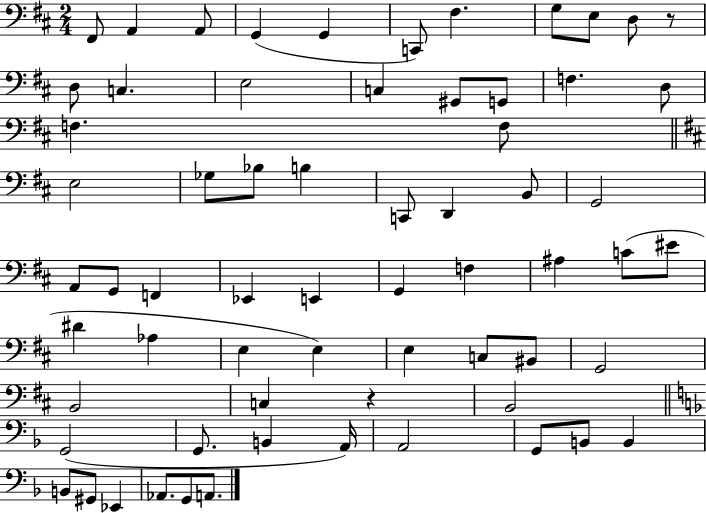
X:1
T:
M:2/4
L:1/8
K:D clef=bass
F,, A,,2 A,, | (G,,2 G,,2 | =C,,) F,3 | G, E, D, z |
D, =C,3 | E,4 | =C,2 ^G,, =G,, | =F,3 D, |
=F,3 =F, ||
K:D clef=bass
E,4 | _G, _B, =B,2 | =C,, D,,2 B,, | G,,4 |
A,, G,, =F,,2 | _E,,2 =E,,2 | G,,2 =F,2 | ^A,2 (=C ^E |
^D2 _A,2 | E,2 E,2) | E,2 =C, ^B,, | G,,4 |
B,,4 | =C,2 z2 | B,,4 ||
K:F clef=bass
(G,,4 | G,,3/2 =B,,2 A,,/2) | A,,4 | G,, =B,, =B,,2 |
=B,, ^G,, _E,,2 | _A,,3/2 G,, =A,,3/2 |]